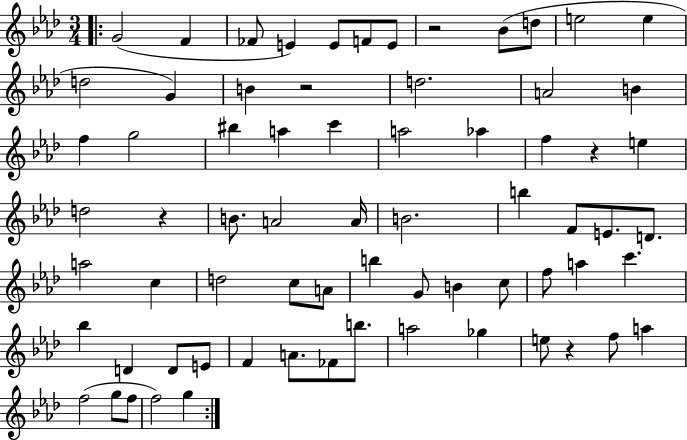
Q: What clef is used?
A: treble